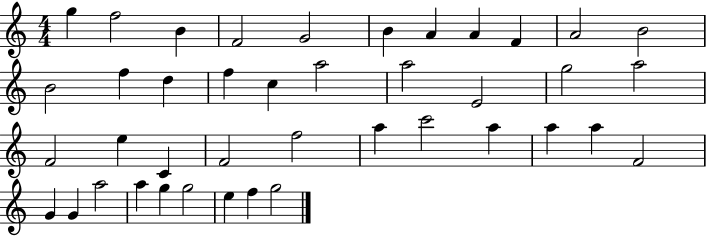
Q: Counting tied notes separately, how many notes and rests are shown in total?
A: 41